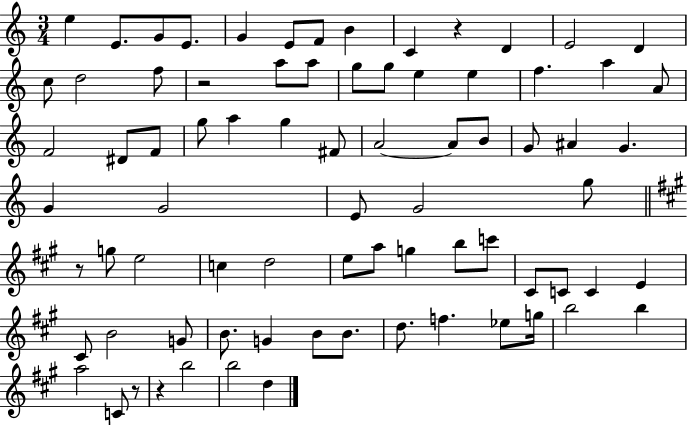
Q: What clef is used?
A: treble